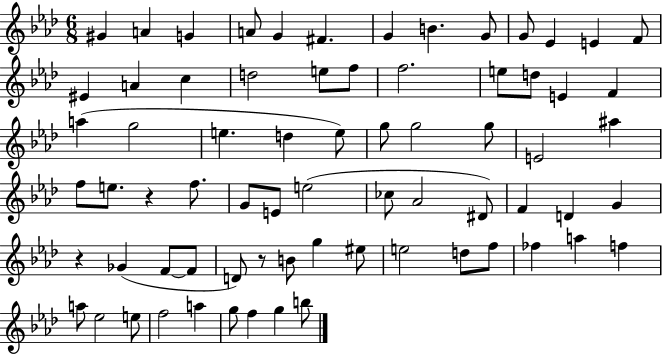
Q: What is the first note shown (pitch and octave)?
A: G#4